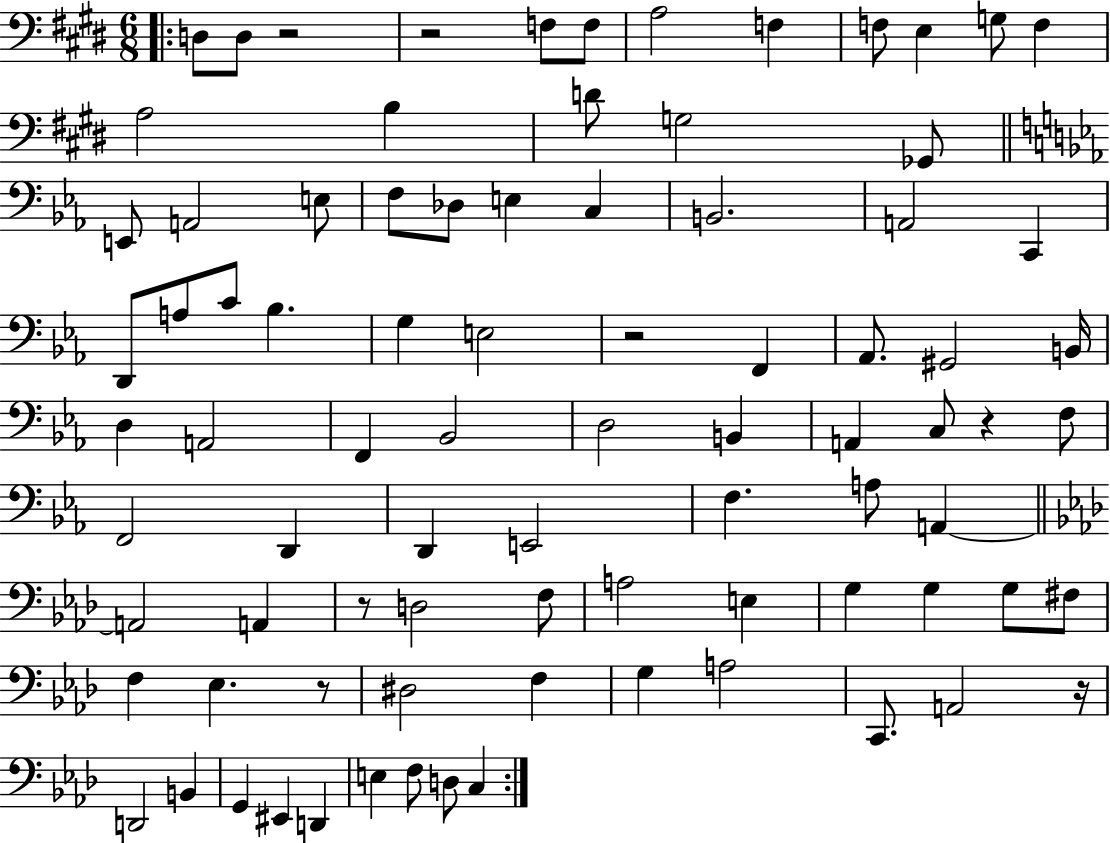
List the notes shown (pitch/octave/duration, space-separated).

D3/e D3/e R/h R/h F3/e F3/e A3/h F3/q F3/e E3/q G3/e F3/q A3/h B3/q D4/e G3/h Gb2/e E2/e A2/h E3/e F3/e Db3/e E3/q C3/q B2/h. A2/h C2/q D2/e A3/e C4/e Bb3/q. G3/q E3/h R/h F2/q Ab2/e. G#2/h B2/s D3/q A2/h F2/q Bb2/h D3/h B2/q A2/q C3/e R/q F3/e F2/h D2/q D2/q E2/h F3/q. A3/e A2/q A2/h A2/q R/e D3/h F3/e A3/h E3/q G3/q G3/q G3/e F#3/e F3/q Eb3/q. R/e D#3/h F3/q G3/q A3/h C2/e. A2/h R/s D2/h B2/q G2/q E#2/q D2/q E3/q F3/e D3/e C3/q